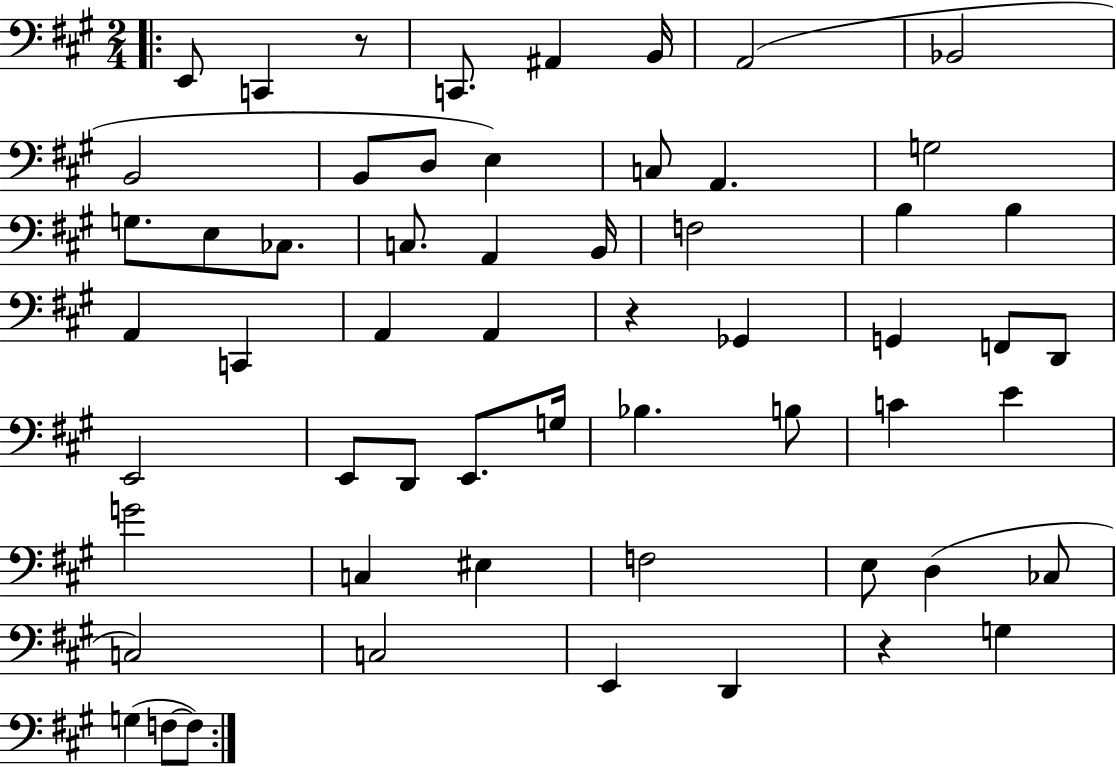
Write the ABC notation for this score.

X:1
T:
M:2/4
L:1/8
K:A clef=bass
|: E,, =C,,2 z | =C,,3/2 ^A,,2 B,,/2 | (A,,4 | _B,,4 |
B,,4 | B,, D, E,2) | =C, A,,3 | =G,4 |
=G,3/2 E, _C,3/2 | =C,3/2 A,,2 B,,/2 | =F,4 | B,2 B,2 |
A,,2 =C,,2 | A,,2 A,,2 | z2 _G,,2 | =G,,2 =F,, D,, |
E,,4 | E,, D,, E,,3/2 =G,/2 | _B,3 =B, | =C2 E2 |
=G4 | =C,2 ^E,2 | =F,4 | E, (D,2 _C, |
=C,4) | =C,4 | E,,2 D,,2 | z2 =G,2 |
(=G,2 =F,- =F,) :|